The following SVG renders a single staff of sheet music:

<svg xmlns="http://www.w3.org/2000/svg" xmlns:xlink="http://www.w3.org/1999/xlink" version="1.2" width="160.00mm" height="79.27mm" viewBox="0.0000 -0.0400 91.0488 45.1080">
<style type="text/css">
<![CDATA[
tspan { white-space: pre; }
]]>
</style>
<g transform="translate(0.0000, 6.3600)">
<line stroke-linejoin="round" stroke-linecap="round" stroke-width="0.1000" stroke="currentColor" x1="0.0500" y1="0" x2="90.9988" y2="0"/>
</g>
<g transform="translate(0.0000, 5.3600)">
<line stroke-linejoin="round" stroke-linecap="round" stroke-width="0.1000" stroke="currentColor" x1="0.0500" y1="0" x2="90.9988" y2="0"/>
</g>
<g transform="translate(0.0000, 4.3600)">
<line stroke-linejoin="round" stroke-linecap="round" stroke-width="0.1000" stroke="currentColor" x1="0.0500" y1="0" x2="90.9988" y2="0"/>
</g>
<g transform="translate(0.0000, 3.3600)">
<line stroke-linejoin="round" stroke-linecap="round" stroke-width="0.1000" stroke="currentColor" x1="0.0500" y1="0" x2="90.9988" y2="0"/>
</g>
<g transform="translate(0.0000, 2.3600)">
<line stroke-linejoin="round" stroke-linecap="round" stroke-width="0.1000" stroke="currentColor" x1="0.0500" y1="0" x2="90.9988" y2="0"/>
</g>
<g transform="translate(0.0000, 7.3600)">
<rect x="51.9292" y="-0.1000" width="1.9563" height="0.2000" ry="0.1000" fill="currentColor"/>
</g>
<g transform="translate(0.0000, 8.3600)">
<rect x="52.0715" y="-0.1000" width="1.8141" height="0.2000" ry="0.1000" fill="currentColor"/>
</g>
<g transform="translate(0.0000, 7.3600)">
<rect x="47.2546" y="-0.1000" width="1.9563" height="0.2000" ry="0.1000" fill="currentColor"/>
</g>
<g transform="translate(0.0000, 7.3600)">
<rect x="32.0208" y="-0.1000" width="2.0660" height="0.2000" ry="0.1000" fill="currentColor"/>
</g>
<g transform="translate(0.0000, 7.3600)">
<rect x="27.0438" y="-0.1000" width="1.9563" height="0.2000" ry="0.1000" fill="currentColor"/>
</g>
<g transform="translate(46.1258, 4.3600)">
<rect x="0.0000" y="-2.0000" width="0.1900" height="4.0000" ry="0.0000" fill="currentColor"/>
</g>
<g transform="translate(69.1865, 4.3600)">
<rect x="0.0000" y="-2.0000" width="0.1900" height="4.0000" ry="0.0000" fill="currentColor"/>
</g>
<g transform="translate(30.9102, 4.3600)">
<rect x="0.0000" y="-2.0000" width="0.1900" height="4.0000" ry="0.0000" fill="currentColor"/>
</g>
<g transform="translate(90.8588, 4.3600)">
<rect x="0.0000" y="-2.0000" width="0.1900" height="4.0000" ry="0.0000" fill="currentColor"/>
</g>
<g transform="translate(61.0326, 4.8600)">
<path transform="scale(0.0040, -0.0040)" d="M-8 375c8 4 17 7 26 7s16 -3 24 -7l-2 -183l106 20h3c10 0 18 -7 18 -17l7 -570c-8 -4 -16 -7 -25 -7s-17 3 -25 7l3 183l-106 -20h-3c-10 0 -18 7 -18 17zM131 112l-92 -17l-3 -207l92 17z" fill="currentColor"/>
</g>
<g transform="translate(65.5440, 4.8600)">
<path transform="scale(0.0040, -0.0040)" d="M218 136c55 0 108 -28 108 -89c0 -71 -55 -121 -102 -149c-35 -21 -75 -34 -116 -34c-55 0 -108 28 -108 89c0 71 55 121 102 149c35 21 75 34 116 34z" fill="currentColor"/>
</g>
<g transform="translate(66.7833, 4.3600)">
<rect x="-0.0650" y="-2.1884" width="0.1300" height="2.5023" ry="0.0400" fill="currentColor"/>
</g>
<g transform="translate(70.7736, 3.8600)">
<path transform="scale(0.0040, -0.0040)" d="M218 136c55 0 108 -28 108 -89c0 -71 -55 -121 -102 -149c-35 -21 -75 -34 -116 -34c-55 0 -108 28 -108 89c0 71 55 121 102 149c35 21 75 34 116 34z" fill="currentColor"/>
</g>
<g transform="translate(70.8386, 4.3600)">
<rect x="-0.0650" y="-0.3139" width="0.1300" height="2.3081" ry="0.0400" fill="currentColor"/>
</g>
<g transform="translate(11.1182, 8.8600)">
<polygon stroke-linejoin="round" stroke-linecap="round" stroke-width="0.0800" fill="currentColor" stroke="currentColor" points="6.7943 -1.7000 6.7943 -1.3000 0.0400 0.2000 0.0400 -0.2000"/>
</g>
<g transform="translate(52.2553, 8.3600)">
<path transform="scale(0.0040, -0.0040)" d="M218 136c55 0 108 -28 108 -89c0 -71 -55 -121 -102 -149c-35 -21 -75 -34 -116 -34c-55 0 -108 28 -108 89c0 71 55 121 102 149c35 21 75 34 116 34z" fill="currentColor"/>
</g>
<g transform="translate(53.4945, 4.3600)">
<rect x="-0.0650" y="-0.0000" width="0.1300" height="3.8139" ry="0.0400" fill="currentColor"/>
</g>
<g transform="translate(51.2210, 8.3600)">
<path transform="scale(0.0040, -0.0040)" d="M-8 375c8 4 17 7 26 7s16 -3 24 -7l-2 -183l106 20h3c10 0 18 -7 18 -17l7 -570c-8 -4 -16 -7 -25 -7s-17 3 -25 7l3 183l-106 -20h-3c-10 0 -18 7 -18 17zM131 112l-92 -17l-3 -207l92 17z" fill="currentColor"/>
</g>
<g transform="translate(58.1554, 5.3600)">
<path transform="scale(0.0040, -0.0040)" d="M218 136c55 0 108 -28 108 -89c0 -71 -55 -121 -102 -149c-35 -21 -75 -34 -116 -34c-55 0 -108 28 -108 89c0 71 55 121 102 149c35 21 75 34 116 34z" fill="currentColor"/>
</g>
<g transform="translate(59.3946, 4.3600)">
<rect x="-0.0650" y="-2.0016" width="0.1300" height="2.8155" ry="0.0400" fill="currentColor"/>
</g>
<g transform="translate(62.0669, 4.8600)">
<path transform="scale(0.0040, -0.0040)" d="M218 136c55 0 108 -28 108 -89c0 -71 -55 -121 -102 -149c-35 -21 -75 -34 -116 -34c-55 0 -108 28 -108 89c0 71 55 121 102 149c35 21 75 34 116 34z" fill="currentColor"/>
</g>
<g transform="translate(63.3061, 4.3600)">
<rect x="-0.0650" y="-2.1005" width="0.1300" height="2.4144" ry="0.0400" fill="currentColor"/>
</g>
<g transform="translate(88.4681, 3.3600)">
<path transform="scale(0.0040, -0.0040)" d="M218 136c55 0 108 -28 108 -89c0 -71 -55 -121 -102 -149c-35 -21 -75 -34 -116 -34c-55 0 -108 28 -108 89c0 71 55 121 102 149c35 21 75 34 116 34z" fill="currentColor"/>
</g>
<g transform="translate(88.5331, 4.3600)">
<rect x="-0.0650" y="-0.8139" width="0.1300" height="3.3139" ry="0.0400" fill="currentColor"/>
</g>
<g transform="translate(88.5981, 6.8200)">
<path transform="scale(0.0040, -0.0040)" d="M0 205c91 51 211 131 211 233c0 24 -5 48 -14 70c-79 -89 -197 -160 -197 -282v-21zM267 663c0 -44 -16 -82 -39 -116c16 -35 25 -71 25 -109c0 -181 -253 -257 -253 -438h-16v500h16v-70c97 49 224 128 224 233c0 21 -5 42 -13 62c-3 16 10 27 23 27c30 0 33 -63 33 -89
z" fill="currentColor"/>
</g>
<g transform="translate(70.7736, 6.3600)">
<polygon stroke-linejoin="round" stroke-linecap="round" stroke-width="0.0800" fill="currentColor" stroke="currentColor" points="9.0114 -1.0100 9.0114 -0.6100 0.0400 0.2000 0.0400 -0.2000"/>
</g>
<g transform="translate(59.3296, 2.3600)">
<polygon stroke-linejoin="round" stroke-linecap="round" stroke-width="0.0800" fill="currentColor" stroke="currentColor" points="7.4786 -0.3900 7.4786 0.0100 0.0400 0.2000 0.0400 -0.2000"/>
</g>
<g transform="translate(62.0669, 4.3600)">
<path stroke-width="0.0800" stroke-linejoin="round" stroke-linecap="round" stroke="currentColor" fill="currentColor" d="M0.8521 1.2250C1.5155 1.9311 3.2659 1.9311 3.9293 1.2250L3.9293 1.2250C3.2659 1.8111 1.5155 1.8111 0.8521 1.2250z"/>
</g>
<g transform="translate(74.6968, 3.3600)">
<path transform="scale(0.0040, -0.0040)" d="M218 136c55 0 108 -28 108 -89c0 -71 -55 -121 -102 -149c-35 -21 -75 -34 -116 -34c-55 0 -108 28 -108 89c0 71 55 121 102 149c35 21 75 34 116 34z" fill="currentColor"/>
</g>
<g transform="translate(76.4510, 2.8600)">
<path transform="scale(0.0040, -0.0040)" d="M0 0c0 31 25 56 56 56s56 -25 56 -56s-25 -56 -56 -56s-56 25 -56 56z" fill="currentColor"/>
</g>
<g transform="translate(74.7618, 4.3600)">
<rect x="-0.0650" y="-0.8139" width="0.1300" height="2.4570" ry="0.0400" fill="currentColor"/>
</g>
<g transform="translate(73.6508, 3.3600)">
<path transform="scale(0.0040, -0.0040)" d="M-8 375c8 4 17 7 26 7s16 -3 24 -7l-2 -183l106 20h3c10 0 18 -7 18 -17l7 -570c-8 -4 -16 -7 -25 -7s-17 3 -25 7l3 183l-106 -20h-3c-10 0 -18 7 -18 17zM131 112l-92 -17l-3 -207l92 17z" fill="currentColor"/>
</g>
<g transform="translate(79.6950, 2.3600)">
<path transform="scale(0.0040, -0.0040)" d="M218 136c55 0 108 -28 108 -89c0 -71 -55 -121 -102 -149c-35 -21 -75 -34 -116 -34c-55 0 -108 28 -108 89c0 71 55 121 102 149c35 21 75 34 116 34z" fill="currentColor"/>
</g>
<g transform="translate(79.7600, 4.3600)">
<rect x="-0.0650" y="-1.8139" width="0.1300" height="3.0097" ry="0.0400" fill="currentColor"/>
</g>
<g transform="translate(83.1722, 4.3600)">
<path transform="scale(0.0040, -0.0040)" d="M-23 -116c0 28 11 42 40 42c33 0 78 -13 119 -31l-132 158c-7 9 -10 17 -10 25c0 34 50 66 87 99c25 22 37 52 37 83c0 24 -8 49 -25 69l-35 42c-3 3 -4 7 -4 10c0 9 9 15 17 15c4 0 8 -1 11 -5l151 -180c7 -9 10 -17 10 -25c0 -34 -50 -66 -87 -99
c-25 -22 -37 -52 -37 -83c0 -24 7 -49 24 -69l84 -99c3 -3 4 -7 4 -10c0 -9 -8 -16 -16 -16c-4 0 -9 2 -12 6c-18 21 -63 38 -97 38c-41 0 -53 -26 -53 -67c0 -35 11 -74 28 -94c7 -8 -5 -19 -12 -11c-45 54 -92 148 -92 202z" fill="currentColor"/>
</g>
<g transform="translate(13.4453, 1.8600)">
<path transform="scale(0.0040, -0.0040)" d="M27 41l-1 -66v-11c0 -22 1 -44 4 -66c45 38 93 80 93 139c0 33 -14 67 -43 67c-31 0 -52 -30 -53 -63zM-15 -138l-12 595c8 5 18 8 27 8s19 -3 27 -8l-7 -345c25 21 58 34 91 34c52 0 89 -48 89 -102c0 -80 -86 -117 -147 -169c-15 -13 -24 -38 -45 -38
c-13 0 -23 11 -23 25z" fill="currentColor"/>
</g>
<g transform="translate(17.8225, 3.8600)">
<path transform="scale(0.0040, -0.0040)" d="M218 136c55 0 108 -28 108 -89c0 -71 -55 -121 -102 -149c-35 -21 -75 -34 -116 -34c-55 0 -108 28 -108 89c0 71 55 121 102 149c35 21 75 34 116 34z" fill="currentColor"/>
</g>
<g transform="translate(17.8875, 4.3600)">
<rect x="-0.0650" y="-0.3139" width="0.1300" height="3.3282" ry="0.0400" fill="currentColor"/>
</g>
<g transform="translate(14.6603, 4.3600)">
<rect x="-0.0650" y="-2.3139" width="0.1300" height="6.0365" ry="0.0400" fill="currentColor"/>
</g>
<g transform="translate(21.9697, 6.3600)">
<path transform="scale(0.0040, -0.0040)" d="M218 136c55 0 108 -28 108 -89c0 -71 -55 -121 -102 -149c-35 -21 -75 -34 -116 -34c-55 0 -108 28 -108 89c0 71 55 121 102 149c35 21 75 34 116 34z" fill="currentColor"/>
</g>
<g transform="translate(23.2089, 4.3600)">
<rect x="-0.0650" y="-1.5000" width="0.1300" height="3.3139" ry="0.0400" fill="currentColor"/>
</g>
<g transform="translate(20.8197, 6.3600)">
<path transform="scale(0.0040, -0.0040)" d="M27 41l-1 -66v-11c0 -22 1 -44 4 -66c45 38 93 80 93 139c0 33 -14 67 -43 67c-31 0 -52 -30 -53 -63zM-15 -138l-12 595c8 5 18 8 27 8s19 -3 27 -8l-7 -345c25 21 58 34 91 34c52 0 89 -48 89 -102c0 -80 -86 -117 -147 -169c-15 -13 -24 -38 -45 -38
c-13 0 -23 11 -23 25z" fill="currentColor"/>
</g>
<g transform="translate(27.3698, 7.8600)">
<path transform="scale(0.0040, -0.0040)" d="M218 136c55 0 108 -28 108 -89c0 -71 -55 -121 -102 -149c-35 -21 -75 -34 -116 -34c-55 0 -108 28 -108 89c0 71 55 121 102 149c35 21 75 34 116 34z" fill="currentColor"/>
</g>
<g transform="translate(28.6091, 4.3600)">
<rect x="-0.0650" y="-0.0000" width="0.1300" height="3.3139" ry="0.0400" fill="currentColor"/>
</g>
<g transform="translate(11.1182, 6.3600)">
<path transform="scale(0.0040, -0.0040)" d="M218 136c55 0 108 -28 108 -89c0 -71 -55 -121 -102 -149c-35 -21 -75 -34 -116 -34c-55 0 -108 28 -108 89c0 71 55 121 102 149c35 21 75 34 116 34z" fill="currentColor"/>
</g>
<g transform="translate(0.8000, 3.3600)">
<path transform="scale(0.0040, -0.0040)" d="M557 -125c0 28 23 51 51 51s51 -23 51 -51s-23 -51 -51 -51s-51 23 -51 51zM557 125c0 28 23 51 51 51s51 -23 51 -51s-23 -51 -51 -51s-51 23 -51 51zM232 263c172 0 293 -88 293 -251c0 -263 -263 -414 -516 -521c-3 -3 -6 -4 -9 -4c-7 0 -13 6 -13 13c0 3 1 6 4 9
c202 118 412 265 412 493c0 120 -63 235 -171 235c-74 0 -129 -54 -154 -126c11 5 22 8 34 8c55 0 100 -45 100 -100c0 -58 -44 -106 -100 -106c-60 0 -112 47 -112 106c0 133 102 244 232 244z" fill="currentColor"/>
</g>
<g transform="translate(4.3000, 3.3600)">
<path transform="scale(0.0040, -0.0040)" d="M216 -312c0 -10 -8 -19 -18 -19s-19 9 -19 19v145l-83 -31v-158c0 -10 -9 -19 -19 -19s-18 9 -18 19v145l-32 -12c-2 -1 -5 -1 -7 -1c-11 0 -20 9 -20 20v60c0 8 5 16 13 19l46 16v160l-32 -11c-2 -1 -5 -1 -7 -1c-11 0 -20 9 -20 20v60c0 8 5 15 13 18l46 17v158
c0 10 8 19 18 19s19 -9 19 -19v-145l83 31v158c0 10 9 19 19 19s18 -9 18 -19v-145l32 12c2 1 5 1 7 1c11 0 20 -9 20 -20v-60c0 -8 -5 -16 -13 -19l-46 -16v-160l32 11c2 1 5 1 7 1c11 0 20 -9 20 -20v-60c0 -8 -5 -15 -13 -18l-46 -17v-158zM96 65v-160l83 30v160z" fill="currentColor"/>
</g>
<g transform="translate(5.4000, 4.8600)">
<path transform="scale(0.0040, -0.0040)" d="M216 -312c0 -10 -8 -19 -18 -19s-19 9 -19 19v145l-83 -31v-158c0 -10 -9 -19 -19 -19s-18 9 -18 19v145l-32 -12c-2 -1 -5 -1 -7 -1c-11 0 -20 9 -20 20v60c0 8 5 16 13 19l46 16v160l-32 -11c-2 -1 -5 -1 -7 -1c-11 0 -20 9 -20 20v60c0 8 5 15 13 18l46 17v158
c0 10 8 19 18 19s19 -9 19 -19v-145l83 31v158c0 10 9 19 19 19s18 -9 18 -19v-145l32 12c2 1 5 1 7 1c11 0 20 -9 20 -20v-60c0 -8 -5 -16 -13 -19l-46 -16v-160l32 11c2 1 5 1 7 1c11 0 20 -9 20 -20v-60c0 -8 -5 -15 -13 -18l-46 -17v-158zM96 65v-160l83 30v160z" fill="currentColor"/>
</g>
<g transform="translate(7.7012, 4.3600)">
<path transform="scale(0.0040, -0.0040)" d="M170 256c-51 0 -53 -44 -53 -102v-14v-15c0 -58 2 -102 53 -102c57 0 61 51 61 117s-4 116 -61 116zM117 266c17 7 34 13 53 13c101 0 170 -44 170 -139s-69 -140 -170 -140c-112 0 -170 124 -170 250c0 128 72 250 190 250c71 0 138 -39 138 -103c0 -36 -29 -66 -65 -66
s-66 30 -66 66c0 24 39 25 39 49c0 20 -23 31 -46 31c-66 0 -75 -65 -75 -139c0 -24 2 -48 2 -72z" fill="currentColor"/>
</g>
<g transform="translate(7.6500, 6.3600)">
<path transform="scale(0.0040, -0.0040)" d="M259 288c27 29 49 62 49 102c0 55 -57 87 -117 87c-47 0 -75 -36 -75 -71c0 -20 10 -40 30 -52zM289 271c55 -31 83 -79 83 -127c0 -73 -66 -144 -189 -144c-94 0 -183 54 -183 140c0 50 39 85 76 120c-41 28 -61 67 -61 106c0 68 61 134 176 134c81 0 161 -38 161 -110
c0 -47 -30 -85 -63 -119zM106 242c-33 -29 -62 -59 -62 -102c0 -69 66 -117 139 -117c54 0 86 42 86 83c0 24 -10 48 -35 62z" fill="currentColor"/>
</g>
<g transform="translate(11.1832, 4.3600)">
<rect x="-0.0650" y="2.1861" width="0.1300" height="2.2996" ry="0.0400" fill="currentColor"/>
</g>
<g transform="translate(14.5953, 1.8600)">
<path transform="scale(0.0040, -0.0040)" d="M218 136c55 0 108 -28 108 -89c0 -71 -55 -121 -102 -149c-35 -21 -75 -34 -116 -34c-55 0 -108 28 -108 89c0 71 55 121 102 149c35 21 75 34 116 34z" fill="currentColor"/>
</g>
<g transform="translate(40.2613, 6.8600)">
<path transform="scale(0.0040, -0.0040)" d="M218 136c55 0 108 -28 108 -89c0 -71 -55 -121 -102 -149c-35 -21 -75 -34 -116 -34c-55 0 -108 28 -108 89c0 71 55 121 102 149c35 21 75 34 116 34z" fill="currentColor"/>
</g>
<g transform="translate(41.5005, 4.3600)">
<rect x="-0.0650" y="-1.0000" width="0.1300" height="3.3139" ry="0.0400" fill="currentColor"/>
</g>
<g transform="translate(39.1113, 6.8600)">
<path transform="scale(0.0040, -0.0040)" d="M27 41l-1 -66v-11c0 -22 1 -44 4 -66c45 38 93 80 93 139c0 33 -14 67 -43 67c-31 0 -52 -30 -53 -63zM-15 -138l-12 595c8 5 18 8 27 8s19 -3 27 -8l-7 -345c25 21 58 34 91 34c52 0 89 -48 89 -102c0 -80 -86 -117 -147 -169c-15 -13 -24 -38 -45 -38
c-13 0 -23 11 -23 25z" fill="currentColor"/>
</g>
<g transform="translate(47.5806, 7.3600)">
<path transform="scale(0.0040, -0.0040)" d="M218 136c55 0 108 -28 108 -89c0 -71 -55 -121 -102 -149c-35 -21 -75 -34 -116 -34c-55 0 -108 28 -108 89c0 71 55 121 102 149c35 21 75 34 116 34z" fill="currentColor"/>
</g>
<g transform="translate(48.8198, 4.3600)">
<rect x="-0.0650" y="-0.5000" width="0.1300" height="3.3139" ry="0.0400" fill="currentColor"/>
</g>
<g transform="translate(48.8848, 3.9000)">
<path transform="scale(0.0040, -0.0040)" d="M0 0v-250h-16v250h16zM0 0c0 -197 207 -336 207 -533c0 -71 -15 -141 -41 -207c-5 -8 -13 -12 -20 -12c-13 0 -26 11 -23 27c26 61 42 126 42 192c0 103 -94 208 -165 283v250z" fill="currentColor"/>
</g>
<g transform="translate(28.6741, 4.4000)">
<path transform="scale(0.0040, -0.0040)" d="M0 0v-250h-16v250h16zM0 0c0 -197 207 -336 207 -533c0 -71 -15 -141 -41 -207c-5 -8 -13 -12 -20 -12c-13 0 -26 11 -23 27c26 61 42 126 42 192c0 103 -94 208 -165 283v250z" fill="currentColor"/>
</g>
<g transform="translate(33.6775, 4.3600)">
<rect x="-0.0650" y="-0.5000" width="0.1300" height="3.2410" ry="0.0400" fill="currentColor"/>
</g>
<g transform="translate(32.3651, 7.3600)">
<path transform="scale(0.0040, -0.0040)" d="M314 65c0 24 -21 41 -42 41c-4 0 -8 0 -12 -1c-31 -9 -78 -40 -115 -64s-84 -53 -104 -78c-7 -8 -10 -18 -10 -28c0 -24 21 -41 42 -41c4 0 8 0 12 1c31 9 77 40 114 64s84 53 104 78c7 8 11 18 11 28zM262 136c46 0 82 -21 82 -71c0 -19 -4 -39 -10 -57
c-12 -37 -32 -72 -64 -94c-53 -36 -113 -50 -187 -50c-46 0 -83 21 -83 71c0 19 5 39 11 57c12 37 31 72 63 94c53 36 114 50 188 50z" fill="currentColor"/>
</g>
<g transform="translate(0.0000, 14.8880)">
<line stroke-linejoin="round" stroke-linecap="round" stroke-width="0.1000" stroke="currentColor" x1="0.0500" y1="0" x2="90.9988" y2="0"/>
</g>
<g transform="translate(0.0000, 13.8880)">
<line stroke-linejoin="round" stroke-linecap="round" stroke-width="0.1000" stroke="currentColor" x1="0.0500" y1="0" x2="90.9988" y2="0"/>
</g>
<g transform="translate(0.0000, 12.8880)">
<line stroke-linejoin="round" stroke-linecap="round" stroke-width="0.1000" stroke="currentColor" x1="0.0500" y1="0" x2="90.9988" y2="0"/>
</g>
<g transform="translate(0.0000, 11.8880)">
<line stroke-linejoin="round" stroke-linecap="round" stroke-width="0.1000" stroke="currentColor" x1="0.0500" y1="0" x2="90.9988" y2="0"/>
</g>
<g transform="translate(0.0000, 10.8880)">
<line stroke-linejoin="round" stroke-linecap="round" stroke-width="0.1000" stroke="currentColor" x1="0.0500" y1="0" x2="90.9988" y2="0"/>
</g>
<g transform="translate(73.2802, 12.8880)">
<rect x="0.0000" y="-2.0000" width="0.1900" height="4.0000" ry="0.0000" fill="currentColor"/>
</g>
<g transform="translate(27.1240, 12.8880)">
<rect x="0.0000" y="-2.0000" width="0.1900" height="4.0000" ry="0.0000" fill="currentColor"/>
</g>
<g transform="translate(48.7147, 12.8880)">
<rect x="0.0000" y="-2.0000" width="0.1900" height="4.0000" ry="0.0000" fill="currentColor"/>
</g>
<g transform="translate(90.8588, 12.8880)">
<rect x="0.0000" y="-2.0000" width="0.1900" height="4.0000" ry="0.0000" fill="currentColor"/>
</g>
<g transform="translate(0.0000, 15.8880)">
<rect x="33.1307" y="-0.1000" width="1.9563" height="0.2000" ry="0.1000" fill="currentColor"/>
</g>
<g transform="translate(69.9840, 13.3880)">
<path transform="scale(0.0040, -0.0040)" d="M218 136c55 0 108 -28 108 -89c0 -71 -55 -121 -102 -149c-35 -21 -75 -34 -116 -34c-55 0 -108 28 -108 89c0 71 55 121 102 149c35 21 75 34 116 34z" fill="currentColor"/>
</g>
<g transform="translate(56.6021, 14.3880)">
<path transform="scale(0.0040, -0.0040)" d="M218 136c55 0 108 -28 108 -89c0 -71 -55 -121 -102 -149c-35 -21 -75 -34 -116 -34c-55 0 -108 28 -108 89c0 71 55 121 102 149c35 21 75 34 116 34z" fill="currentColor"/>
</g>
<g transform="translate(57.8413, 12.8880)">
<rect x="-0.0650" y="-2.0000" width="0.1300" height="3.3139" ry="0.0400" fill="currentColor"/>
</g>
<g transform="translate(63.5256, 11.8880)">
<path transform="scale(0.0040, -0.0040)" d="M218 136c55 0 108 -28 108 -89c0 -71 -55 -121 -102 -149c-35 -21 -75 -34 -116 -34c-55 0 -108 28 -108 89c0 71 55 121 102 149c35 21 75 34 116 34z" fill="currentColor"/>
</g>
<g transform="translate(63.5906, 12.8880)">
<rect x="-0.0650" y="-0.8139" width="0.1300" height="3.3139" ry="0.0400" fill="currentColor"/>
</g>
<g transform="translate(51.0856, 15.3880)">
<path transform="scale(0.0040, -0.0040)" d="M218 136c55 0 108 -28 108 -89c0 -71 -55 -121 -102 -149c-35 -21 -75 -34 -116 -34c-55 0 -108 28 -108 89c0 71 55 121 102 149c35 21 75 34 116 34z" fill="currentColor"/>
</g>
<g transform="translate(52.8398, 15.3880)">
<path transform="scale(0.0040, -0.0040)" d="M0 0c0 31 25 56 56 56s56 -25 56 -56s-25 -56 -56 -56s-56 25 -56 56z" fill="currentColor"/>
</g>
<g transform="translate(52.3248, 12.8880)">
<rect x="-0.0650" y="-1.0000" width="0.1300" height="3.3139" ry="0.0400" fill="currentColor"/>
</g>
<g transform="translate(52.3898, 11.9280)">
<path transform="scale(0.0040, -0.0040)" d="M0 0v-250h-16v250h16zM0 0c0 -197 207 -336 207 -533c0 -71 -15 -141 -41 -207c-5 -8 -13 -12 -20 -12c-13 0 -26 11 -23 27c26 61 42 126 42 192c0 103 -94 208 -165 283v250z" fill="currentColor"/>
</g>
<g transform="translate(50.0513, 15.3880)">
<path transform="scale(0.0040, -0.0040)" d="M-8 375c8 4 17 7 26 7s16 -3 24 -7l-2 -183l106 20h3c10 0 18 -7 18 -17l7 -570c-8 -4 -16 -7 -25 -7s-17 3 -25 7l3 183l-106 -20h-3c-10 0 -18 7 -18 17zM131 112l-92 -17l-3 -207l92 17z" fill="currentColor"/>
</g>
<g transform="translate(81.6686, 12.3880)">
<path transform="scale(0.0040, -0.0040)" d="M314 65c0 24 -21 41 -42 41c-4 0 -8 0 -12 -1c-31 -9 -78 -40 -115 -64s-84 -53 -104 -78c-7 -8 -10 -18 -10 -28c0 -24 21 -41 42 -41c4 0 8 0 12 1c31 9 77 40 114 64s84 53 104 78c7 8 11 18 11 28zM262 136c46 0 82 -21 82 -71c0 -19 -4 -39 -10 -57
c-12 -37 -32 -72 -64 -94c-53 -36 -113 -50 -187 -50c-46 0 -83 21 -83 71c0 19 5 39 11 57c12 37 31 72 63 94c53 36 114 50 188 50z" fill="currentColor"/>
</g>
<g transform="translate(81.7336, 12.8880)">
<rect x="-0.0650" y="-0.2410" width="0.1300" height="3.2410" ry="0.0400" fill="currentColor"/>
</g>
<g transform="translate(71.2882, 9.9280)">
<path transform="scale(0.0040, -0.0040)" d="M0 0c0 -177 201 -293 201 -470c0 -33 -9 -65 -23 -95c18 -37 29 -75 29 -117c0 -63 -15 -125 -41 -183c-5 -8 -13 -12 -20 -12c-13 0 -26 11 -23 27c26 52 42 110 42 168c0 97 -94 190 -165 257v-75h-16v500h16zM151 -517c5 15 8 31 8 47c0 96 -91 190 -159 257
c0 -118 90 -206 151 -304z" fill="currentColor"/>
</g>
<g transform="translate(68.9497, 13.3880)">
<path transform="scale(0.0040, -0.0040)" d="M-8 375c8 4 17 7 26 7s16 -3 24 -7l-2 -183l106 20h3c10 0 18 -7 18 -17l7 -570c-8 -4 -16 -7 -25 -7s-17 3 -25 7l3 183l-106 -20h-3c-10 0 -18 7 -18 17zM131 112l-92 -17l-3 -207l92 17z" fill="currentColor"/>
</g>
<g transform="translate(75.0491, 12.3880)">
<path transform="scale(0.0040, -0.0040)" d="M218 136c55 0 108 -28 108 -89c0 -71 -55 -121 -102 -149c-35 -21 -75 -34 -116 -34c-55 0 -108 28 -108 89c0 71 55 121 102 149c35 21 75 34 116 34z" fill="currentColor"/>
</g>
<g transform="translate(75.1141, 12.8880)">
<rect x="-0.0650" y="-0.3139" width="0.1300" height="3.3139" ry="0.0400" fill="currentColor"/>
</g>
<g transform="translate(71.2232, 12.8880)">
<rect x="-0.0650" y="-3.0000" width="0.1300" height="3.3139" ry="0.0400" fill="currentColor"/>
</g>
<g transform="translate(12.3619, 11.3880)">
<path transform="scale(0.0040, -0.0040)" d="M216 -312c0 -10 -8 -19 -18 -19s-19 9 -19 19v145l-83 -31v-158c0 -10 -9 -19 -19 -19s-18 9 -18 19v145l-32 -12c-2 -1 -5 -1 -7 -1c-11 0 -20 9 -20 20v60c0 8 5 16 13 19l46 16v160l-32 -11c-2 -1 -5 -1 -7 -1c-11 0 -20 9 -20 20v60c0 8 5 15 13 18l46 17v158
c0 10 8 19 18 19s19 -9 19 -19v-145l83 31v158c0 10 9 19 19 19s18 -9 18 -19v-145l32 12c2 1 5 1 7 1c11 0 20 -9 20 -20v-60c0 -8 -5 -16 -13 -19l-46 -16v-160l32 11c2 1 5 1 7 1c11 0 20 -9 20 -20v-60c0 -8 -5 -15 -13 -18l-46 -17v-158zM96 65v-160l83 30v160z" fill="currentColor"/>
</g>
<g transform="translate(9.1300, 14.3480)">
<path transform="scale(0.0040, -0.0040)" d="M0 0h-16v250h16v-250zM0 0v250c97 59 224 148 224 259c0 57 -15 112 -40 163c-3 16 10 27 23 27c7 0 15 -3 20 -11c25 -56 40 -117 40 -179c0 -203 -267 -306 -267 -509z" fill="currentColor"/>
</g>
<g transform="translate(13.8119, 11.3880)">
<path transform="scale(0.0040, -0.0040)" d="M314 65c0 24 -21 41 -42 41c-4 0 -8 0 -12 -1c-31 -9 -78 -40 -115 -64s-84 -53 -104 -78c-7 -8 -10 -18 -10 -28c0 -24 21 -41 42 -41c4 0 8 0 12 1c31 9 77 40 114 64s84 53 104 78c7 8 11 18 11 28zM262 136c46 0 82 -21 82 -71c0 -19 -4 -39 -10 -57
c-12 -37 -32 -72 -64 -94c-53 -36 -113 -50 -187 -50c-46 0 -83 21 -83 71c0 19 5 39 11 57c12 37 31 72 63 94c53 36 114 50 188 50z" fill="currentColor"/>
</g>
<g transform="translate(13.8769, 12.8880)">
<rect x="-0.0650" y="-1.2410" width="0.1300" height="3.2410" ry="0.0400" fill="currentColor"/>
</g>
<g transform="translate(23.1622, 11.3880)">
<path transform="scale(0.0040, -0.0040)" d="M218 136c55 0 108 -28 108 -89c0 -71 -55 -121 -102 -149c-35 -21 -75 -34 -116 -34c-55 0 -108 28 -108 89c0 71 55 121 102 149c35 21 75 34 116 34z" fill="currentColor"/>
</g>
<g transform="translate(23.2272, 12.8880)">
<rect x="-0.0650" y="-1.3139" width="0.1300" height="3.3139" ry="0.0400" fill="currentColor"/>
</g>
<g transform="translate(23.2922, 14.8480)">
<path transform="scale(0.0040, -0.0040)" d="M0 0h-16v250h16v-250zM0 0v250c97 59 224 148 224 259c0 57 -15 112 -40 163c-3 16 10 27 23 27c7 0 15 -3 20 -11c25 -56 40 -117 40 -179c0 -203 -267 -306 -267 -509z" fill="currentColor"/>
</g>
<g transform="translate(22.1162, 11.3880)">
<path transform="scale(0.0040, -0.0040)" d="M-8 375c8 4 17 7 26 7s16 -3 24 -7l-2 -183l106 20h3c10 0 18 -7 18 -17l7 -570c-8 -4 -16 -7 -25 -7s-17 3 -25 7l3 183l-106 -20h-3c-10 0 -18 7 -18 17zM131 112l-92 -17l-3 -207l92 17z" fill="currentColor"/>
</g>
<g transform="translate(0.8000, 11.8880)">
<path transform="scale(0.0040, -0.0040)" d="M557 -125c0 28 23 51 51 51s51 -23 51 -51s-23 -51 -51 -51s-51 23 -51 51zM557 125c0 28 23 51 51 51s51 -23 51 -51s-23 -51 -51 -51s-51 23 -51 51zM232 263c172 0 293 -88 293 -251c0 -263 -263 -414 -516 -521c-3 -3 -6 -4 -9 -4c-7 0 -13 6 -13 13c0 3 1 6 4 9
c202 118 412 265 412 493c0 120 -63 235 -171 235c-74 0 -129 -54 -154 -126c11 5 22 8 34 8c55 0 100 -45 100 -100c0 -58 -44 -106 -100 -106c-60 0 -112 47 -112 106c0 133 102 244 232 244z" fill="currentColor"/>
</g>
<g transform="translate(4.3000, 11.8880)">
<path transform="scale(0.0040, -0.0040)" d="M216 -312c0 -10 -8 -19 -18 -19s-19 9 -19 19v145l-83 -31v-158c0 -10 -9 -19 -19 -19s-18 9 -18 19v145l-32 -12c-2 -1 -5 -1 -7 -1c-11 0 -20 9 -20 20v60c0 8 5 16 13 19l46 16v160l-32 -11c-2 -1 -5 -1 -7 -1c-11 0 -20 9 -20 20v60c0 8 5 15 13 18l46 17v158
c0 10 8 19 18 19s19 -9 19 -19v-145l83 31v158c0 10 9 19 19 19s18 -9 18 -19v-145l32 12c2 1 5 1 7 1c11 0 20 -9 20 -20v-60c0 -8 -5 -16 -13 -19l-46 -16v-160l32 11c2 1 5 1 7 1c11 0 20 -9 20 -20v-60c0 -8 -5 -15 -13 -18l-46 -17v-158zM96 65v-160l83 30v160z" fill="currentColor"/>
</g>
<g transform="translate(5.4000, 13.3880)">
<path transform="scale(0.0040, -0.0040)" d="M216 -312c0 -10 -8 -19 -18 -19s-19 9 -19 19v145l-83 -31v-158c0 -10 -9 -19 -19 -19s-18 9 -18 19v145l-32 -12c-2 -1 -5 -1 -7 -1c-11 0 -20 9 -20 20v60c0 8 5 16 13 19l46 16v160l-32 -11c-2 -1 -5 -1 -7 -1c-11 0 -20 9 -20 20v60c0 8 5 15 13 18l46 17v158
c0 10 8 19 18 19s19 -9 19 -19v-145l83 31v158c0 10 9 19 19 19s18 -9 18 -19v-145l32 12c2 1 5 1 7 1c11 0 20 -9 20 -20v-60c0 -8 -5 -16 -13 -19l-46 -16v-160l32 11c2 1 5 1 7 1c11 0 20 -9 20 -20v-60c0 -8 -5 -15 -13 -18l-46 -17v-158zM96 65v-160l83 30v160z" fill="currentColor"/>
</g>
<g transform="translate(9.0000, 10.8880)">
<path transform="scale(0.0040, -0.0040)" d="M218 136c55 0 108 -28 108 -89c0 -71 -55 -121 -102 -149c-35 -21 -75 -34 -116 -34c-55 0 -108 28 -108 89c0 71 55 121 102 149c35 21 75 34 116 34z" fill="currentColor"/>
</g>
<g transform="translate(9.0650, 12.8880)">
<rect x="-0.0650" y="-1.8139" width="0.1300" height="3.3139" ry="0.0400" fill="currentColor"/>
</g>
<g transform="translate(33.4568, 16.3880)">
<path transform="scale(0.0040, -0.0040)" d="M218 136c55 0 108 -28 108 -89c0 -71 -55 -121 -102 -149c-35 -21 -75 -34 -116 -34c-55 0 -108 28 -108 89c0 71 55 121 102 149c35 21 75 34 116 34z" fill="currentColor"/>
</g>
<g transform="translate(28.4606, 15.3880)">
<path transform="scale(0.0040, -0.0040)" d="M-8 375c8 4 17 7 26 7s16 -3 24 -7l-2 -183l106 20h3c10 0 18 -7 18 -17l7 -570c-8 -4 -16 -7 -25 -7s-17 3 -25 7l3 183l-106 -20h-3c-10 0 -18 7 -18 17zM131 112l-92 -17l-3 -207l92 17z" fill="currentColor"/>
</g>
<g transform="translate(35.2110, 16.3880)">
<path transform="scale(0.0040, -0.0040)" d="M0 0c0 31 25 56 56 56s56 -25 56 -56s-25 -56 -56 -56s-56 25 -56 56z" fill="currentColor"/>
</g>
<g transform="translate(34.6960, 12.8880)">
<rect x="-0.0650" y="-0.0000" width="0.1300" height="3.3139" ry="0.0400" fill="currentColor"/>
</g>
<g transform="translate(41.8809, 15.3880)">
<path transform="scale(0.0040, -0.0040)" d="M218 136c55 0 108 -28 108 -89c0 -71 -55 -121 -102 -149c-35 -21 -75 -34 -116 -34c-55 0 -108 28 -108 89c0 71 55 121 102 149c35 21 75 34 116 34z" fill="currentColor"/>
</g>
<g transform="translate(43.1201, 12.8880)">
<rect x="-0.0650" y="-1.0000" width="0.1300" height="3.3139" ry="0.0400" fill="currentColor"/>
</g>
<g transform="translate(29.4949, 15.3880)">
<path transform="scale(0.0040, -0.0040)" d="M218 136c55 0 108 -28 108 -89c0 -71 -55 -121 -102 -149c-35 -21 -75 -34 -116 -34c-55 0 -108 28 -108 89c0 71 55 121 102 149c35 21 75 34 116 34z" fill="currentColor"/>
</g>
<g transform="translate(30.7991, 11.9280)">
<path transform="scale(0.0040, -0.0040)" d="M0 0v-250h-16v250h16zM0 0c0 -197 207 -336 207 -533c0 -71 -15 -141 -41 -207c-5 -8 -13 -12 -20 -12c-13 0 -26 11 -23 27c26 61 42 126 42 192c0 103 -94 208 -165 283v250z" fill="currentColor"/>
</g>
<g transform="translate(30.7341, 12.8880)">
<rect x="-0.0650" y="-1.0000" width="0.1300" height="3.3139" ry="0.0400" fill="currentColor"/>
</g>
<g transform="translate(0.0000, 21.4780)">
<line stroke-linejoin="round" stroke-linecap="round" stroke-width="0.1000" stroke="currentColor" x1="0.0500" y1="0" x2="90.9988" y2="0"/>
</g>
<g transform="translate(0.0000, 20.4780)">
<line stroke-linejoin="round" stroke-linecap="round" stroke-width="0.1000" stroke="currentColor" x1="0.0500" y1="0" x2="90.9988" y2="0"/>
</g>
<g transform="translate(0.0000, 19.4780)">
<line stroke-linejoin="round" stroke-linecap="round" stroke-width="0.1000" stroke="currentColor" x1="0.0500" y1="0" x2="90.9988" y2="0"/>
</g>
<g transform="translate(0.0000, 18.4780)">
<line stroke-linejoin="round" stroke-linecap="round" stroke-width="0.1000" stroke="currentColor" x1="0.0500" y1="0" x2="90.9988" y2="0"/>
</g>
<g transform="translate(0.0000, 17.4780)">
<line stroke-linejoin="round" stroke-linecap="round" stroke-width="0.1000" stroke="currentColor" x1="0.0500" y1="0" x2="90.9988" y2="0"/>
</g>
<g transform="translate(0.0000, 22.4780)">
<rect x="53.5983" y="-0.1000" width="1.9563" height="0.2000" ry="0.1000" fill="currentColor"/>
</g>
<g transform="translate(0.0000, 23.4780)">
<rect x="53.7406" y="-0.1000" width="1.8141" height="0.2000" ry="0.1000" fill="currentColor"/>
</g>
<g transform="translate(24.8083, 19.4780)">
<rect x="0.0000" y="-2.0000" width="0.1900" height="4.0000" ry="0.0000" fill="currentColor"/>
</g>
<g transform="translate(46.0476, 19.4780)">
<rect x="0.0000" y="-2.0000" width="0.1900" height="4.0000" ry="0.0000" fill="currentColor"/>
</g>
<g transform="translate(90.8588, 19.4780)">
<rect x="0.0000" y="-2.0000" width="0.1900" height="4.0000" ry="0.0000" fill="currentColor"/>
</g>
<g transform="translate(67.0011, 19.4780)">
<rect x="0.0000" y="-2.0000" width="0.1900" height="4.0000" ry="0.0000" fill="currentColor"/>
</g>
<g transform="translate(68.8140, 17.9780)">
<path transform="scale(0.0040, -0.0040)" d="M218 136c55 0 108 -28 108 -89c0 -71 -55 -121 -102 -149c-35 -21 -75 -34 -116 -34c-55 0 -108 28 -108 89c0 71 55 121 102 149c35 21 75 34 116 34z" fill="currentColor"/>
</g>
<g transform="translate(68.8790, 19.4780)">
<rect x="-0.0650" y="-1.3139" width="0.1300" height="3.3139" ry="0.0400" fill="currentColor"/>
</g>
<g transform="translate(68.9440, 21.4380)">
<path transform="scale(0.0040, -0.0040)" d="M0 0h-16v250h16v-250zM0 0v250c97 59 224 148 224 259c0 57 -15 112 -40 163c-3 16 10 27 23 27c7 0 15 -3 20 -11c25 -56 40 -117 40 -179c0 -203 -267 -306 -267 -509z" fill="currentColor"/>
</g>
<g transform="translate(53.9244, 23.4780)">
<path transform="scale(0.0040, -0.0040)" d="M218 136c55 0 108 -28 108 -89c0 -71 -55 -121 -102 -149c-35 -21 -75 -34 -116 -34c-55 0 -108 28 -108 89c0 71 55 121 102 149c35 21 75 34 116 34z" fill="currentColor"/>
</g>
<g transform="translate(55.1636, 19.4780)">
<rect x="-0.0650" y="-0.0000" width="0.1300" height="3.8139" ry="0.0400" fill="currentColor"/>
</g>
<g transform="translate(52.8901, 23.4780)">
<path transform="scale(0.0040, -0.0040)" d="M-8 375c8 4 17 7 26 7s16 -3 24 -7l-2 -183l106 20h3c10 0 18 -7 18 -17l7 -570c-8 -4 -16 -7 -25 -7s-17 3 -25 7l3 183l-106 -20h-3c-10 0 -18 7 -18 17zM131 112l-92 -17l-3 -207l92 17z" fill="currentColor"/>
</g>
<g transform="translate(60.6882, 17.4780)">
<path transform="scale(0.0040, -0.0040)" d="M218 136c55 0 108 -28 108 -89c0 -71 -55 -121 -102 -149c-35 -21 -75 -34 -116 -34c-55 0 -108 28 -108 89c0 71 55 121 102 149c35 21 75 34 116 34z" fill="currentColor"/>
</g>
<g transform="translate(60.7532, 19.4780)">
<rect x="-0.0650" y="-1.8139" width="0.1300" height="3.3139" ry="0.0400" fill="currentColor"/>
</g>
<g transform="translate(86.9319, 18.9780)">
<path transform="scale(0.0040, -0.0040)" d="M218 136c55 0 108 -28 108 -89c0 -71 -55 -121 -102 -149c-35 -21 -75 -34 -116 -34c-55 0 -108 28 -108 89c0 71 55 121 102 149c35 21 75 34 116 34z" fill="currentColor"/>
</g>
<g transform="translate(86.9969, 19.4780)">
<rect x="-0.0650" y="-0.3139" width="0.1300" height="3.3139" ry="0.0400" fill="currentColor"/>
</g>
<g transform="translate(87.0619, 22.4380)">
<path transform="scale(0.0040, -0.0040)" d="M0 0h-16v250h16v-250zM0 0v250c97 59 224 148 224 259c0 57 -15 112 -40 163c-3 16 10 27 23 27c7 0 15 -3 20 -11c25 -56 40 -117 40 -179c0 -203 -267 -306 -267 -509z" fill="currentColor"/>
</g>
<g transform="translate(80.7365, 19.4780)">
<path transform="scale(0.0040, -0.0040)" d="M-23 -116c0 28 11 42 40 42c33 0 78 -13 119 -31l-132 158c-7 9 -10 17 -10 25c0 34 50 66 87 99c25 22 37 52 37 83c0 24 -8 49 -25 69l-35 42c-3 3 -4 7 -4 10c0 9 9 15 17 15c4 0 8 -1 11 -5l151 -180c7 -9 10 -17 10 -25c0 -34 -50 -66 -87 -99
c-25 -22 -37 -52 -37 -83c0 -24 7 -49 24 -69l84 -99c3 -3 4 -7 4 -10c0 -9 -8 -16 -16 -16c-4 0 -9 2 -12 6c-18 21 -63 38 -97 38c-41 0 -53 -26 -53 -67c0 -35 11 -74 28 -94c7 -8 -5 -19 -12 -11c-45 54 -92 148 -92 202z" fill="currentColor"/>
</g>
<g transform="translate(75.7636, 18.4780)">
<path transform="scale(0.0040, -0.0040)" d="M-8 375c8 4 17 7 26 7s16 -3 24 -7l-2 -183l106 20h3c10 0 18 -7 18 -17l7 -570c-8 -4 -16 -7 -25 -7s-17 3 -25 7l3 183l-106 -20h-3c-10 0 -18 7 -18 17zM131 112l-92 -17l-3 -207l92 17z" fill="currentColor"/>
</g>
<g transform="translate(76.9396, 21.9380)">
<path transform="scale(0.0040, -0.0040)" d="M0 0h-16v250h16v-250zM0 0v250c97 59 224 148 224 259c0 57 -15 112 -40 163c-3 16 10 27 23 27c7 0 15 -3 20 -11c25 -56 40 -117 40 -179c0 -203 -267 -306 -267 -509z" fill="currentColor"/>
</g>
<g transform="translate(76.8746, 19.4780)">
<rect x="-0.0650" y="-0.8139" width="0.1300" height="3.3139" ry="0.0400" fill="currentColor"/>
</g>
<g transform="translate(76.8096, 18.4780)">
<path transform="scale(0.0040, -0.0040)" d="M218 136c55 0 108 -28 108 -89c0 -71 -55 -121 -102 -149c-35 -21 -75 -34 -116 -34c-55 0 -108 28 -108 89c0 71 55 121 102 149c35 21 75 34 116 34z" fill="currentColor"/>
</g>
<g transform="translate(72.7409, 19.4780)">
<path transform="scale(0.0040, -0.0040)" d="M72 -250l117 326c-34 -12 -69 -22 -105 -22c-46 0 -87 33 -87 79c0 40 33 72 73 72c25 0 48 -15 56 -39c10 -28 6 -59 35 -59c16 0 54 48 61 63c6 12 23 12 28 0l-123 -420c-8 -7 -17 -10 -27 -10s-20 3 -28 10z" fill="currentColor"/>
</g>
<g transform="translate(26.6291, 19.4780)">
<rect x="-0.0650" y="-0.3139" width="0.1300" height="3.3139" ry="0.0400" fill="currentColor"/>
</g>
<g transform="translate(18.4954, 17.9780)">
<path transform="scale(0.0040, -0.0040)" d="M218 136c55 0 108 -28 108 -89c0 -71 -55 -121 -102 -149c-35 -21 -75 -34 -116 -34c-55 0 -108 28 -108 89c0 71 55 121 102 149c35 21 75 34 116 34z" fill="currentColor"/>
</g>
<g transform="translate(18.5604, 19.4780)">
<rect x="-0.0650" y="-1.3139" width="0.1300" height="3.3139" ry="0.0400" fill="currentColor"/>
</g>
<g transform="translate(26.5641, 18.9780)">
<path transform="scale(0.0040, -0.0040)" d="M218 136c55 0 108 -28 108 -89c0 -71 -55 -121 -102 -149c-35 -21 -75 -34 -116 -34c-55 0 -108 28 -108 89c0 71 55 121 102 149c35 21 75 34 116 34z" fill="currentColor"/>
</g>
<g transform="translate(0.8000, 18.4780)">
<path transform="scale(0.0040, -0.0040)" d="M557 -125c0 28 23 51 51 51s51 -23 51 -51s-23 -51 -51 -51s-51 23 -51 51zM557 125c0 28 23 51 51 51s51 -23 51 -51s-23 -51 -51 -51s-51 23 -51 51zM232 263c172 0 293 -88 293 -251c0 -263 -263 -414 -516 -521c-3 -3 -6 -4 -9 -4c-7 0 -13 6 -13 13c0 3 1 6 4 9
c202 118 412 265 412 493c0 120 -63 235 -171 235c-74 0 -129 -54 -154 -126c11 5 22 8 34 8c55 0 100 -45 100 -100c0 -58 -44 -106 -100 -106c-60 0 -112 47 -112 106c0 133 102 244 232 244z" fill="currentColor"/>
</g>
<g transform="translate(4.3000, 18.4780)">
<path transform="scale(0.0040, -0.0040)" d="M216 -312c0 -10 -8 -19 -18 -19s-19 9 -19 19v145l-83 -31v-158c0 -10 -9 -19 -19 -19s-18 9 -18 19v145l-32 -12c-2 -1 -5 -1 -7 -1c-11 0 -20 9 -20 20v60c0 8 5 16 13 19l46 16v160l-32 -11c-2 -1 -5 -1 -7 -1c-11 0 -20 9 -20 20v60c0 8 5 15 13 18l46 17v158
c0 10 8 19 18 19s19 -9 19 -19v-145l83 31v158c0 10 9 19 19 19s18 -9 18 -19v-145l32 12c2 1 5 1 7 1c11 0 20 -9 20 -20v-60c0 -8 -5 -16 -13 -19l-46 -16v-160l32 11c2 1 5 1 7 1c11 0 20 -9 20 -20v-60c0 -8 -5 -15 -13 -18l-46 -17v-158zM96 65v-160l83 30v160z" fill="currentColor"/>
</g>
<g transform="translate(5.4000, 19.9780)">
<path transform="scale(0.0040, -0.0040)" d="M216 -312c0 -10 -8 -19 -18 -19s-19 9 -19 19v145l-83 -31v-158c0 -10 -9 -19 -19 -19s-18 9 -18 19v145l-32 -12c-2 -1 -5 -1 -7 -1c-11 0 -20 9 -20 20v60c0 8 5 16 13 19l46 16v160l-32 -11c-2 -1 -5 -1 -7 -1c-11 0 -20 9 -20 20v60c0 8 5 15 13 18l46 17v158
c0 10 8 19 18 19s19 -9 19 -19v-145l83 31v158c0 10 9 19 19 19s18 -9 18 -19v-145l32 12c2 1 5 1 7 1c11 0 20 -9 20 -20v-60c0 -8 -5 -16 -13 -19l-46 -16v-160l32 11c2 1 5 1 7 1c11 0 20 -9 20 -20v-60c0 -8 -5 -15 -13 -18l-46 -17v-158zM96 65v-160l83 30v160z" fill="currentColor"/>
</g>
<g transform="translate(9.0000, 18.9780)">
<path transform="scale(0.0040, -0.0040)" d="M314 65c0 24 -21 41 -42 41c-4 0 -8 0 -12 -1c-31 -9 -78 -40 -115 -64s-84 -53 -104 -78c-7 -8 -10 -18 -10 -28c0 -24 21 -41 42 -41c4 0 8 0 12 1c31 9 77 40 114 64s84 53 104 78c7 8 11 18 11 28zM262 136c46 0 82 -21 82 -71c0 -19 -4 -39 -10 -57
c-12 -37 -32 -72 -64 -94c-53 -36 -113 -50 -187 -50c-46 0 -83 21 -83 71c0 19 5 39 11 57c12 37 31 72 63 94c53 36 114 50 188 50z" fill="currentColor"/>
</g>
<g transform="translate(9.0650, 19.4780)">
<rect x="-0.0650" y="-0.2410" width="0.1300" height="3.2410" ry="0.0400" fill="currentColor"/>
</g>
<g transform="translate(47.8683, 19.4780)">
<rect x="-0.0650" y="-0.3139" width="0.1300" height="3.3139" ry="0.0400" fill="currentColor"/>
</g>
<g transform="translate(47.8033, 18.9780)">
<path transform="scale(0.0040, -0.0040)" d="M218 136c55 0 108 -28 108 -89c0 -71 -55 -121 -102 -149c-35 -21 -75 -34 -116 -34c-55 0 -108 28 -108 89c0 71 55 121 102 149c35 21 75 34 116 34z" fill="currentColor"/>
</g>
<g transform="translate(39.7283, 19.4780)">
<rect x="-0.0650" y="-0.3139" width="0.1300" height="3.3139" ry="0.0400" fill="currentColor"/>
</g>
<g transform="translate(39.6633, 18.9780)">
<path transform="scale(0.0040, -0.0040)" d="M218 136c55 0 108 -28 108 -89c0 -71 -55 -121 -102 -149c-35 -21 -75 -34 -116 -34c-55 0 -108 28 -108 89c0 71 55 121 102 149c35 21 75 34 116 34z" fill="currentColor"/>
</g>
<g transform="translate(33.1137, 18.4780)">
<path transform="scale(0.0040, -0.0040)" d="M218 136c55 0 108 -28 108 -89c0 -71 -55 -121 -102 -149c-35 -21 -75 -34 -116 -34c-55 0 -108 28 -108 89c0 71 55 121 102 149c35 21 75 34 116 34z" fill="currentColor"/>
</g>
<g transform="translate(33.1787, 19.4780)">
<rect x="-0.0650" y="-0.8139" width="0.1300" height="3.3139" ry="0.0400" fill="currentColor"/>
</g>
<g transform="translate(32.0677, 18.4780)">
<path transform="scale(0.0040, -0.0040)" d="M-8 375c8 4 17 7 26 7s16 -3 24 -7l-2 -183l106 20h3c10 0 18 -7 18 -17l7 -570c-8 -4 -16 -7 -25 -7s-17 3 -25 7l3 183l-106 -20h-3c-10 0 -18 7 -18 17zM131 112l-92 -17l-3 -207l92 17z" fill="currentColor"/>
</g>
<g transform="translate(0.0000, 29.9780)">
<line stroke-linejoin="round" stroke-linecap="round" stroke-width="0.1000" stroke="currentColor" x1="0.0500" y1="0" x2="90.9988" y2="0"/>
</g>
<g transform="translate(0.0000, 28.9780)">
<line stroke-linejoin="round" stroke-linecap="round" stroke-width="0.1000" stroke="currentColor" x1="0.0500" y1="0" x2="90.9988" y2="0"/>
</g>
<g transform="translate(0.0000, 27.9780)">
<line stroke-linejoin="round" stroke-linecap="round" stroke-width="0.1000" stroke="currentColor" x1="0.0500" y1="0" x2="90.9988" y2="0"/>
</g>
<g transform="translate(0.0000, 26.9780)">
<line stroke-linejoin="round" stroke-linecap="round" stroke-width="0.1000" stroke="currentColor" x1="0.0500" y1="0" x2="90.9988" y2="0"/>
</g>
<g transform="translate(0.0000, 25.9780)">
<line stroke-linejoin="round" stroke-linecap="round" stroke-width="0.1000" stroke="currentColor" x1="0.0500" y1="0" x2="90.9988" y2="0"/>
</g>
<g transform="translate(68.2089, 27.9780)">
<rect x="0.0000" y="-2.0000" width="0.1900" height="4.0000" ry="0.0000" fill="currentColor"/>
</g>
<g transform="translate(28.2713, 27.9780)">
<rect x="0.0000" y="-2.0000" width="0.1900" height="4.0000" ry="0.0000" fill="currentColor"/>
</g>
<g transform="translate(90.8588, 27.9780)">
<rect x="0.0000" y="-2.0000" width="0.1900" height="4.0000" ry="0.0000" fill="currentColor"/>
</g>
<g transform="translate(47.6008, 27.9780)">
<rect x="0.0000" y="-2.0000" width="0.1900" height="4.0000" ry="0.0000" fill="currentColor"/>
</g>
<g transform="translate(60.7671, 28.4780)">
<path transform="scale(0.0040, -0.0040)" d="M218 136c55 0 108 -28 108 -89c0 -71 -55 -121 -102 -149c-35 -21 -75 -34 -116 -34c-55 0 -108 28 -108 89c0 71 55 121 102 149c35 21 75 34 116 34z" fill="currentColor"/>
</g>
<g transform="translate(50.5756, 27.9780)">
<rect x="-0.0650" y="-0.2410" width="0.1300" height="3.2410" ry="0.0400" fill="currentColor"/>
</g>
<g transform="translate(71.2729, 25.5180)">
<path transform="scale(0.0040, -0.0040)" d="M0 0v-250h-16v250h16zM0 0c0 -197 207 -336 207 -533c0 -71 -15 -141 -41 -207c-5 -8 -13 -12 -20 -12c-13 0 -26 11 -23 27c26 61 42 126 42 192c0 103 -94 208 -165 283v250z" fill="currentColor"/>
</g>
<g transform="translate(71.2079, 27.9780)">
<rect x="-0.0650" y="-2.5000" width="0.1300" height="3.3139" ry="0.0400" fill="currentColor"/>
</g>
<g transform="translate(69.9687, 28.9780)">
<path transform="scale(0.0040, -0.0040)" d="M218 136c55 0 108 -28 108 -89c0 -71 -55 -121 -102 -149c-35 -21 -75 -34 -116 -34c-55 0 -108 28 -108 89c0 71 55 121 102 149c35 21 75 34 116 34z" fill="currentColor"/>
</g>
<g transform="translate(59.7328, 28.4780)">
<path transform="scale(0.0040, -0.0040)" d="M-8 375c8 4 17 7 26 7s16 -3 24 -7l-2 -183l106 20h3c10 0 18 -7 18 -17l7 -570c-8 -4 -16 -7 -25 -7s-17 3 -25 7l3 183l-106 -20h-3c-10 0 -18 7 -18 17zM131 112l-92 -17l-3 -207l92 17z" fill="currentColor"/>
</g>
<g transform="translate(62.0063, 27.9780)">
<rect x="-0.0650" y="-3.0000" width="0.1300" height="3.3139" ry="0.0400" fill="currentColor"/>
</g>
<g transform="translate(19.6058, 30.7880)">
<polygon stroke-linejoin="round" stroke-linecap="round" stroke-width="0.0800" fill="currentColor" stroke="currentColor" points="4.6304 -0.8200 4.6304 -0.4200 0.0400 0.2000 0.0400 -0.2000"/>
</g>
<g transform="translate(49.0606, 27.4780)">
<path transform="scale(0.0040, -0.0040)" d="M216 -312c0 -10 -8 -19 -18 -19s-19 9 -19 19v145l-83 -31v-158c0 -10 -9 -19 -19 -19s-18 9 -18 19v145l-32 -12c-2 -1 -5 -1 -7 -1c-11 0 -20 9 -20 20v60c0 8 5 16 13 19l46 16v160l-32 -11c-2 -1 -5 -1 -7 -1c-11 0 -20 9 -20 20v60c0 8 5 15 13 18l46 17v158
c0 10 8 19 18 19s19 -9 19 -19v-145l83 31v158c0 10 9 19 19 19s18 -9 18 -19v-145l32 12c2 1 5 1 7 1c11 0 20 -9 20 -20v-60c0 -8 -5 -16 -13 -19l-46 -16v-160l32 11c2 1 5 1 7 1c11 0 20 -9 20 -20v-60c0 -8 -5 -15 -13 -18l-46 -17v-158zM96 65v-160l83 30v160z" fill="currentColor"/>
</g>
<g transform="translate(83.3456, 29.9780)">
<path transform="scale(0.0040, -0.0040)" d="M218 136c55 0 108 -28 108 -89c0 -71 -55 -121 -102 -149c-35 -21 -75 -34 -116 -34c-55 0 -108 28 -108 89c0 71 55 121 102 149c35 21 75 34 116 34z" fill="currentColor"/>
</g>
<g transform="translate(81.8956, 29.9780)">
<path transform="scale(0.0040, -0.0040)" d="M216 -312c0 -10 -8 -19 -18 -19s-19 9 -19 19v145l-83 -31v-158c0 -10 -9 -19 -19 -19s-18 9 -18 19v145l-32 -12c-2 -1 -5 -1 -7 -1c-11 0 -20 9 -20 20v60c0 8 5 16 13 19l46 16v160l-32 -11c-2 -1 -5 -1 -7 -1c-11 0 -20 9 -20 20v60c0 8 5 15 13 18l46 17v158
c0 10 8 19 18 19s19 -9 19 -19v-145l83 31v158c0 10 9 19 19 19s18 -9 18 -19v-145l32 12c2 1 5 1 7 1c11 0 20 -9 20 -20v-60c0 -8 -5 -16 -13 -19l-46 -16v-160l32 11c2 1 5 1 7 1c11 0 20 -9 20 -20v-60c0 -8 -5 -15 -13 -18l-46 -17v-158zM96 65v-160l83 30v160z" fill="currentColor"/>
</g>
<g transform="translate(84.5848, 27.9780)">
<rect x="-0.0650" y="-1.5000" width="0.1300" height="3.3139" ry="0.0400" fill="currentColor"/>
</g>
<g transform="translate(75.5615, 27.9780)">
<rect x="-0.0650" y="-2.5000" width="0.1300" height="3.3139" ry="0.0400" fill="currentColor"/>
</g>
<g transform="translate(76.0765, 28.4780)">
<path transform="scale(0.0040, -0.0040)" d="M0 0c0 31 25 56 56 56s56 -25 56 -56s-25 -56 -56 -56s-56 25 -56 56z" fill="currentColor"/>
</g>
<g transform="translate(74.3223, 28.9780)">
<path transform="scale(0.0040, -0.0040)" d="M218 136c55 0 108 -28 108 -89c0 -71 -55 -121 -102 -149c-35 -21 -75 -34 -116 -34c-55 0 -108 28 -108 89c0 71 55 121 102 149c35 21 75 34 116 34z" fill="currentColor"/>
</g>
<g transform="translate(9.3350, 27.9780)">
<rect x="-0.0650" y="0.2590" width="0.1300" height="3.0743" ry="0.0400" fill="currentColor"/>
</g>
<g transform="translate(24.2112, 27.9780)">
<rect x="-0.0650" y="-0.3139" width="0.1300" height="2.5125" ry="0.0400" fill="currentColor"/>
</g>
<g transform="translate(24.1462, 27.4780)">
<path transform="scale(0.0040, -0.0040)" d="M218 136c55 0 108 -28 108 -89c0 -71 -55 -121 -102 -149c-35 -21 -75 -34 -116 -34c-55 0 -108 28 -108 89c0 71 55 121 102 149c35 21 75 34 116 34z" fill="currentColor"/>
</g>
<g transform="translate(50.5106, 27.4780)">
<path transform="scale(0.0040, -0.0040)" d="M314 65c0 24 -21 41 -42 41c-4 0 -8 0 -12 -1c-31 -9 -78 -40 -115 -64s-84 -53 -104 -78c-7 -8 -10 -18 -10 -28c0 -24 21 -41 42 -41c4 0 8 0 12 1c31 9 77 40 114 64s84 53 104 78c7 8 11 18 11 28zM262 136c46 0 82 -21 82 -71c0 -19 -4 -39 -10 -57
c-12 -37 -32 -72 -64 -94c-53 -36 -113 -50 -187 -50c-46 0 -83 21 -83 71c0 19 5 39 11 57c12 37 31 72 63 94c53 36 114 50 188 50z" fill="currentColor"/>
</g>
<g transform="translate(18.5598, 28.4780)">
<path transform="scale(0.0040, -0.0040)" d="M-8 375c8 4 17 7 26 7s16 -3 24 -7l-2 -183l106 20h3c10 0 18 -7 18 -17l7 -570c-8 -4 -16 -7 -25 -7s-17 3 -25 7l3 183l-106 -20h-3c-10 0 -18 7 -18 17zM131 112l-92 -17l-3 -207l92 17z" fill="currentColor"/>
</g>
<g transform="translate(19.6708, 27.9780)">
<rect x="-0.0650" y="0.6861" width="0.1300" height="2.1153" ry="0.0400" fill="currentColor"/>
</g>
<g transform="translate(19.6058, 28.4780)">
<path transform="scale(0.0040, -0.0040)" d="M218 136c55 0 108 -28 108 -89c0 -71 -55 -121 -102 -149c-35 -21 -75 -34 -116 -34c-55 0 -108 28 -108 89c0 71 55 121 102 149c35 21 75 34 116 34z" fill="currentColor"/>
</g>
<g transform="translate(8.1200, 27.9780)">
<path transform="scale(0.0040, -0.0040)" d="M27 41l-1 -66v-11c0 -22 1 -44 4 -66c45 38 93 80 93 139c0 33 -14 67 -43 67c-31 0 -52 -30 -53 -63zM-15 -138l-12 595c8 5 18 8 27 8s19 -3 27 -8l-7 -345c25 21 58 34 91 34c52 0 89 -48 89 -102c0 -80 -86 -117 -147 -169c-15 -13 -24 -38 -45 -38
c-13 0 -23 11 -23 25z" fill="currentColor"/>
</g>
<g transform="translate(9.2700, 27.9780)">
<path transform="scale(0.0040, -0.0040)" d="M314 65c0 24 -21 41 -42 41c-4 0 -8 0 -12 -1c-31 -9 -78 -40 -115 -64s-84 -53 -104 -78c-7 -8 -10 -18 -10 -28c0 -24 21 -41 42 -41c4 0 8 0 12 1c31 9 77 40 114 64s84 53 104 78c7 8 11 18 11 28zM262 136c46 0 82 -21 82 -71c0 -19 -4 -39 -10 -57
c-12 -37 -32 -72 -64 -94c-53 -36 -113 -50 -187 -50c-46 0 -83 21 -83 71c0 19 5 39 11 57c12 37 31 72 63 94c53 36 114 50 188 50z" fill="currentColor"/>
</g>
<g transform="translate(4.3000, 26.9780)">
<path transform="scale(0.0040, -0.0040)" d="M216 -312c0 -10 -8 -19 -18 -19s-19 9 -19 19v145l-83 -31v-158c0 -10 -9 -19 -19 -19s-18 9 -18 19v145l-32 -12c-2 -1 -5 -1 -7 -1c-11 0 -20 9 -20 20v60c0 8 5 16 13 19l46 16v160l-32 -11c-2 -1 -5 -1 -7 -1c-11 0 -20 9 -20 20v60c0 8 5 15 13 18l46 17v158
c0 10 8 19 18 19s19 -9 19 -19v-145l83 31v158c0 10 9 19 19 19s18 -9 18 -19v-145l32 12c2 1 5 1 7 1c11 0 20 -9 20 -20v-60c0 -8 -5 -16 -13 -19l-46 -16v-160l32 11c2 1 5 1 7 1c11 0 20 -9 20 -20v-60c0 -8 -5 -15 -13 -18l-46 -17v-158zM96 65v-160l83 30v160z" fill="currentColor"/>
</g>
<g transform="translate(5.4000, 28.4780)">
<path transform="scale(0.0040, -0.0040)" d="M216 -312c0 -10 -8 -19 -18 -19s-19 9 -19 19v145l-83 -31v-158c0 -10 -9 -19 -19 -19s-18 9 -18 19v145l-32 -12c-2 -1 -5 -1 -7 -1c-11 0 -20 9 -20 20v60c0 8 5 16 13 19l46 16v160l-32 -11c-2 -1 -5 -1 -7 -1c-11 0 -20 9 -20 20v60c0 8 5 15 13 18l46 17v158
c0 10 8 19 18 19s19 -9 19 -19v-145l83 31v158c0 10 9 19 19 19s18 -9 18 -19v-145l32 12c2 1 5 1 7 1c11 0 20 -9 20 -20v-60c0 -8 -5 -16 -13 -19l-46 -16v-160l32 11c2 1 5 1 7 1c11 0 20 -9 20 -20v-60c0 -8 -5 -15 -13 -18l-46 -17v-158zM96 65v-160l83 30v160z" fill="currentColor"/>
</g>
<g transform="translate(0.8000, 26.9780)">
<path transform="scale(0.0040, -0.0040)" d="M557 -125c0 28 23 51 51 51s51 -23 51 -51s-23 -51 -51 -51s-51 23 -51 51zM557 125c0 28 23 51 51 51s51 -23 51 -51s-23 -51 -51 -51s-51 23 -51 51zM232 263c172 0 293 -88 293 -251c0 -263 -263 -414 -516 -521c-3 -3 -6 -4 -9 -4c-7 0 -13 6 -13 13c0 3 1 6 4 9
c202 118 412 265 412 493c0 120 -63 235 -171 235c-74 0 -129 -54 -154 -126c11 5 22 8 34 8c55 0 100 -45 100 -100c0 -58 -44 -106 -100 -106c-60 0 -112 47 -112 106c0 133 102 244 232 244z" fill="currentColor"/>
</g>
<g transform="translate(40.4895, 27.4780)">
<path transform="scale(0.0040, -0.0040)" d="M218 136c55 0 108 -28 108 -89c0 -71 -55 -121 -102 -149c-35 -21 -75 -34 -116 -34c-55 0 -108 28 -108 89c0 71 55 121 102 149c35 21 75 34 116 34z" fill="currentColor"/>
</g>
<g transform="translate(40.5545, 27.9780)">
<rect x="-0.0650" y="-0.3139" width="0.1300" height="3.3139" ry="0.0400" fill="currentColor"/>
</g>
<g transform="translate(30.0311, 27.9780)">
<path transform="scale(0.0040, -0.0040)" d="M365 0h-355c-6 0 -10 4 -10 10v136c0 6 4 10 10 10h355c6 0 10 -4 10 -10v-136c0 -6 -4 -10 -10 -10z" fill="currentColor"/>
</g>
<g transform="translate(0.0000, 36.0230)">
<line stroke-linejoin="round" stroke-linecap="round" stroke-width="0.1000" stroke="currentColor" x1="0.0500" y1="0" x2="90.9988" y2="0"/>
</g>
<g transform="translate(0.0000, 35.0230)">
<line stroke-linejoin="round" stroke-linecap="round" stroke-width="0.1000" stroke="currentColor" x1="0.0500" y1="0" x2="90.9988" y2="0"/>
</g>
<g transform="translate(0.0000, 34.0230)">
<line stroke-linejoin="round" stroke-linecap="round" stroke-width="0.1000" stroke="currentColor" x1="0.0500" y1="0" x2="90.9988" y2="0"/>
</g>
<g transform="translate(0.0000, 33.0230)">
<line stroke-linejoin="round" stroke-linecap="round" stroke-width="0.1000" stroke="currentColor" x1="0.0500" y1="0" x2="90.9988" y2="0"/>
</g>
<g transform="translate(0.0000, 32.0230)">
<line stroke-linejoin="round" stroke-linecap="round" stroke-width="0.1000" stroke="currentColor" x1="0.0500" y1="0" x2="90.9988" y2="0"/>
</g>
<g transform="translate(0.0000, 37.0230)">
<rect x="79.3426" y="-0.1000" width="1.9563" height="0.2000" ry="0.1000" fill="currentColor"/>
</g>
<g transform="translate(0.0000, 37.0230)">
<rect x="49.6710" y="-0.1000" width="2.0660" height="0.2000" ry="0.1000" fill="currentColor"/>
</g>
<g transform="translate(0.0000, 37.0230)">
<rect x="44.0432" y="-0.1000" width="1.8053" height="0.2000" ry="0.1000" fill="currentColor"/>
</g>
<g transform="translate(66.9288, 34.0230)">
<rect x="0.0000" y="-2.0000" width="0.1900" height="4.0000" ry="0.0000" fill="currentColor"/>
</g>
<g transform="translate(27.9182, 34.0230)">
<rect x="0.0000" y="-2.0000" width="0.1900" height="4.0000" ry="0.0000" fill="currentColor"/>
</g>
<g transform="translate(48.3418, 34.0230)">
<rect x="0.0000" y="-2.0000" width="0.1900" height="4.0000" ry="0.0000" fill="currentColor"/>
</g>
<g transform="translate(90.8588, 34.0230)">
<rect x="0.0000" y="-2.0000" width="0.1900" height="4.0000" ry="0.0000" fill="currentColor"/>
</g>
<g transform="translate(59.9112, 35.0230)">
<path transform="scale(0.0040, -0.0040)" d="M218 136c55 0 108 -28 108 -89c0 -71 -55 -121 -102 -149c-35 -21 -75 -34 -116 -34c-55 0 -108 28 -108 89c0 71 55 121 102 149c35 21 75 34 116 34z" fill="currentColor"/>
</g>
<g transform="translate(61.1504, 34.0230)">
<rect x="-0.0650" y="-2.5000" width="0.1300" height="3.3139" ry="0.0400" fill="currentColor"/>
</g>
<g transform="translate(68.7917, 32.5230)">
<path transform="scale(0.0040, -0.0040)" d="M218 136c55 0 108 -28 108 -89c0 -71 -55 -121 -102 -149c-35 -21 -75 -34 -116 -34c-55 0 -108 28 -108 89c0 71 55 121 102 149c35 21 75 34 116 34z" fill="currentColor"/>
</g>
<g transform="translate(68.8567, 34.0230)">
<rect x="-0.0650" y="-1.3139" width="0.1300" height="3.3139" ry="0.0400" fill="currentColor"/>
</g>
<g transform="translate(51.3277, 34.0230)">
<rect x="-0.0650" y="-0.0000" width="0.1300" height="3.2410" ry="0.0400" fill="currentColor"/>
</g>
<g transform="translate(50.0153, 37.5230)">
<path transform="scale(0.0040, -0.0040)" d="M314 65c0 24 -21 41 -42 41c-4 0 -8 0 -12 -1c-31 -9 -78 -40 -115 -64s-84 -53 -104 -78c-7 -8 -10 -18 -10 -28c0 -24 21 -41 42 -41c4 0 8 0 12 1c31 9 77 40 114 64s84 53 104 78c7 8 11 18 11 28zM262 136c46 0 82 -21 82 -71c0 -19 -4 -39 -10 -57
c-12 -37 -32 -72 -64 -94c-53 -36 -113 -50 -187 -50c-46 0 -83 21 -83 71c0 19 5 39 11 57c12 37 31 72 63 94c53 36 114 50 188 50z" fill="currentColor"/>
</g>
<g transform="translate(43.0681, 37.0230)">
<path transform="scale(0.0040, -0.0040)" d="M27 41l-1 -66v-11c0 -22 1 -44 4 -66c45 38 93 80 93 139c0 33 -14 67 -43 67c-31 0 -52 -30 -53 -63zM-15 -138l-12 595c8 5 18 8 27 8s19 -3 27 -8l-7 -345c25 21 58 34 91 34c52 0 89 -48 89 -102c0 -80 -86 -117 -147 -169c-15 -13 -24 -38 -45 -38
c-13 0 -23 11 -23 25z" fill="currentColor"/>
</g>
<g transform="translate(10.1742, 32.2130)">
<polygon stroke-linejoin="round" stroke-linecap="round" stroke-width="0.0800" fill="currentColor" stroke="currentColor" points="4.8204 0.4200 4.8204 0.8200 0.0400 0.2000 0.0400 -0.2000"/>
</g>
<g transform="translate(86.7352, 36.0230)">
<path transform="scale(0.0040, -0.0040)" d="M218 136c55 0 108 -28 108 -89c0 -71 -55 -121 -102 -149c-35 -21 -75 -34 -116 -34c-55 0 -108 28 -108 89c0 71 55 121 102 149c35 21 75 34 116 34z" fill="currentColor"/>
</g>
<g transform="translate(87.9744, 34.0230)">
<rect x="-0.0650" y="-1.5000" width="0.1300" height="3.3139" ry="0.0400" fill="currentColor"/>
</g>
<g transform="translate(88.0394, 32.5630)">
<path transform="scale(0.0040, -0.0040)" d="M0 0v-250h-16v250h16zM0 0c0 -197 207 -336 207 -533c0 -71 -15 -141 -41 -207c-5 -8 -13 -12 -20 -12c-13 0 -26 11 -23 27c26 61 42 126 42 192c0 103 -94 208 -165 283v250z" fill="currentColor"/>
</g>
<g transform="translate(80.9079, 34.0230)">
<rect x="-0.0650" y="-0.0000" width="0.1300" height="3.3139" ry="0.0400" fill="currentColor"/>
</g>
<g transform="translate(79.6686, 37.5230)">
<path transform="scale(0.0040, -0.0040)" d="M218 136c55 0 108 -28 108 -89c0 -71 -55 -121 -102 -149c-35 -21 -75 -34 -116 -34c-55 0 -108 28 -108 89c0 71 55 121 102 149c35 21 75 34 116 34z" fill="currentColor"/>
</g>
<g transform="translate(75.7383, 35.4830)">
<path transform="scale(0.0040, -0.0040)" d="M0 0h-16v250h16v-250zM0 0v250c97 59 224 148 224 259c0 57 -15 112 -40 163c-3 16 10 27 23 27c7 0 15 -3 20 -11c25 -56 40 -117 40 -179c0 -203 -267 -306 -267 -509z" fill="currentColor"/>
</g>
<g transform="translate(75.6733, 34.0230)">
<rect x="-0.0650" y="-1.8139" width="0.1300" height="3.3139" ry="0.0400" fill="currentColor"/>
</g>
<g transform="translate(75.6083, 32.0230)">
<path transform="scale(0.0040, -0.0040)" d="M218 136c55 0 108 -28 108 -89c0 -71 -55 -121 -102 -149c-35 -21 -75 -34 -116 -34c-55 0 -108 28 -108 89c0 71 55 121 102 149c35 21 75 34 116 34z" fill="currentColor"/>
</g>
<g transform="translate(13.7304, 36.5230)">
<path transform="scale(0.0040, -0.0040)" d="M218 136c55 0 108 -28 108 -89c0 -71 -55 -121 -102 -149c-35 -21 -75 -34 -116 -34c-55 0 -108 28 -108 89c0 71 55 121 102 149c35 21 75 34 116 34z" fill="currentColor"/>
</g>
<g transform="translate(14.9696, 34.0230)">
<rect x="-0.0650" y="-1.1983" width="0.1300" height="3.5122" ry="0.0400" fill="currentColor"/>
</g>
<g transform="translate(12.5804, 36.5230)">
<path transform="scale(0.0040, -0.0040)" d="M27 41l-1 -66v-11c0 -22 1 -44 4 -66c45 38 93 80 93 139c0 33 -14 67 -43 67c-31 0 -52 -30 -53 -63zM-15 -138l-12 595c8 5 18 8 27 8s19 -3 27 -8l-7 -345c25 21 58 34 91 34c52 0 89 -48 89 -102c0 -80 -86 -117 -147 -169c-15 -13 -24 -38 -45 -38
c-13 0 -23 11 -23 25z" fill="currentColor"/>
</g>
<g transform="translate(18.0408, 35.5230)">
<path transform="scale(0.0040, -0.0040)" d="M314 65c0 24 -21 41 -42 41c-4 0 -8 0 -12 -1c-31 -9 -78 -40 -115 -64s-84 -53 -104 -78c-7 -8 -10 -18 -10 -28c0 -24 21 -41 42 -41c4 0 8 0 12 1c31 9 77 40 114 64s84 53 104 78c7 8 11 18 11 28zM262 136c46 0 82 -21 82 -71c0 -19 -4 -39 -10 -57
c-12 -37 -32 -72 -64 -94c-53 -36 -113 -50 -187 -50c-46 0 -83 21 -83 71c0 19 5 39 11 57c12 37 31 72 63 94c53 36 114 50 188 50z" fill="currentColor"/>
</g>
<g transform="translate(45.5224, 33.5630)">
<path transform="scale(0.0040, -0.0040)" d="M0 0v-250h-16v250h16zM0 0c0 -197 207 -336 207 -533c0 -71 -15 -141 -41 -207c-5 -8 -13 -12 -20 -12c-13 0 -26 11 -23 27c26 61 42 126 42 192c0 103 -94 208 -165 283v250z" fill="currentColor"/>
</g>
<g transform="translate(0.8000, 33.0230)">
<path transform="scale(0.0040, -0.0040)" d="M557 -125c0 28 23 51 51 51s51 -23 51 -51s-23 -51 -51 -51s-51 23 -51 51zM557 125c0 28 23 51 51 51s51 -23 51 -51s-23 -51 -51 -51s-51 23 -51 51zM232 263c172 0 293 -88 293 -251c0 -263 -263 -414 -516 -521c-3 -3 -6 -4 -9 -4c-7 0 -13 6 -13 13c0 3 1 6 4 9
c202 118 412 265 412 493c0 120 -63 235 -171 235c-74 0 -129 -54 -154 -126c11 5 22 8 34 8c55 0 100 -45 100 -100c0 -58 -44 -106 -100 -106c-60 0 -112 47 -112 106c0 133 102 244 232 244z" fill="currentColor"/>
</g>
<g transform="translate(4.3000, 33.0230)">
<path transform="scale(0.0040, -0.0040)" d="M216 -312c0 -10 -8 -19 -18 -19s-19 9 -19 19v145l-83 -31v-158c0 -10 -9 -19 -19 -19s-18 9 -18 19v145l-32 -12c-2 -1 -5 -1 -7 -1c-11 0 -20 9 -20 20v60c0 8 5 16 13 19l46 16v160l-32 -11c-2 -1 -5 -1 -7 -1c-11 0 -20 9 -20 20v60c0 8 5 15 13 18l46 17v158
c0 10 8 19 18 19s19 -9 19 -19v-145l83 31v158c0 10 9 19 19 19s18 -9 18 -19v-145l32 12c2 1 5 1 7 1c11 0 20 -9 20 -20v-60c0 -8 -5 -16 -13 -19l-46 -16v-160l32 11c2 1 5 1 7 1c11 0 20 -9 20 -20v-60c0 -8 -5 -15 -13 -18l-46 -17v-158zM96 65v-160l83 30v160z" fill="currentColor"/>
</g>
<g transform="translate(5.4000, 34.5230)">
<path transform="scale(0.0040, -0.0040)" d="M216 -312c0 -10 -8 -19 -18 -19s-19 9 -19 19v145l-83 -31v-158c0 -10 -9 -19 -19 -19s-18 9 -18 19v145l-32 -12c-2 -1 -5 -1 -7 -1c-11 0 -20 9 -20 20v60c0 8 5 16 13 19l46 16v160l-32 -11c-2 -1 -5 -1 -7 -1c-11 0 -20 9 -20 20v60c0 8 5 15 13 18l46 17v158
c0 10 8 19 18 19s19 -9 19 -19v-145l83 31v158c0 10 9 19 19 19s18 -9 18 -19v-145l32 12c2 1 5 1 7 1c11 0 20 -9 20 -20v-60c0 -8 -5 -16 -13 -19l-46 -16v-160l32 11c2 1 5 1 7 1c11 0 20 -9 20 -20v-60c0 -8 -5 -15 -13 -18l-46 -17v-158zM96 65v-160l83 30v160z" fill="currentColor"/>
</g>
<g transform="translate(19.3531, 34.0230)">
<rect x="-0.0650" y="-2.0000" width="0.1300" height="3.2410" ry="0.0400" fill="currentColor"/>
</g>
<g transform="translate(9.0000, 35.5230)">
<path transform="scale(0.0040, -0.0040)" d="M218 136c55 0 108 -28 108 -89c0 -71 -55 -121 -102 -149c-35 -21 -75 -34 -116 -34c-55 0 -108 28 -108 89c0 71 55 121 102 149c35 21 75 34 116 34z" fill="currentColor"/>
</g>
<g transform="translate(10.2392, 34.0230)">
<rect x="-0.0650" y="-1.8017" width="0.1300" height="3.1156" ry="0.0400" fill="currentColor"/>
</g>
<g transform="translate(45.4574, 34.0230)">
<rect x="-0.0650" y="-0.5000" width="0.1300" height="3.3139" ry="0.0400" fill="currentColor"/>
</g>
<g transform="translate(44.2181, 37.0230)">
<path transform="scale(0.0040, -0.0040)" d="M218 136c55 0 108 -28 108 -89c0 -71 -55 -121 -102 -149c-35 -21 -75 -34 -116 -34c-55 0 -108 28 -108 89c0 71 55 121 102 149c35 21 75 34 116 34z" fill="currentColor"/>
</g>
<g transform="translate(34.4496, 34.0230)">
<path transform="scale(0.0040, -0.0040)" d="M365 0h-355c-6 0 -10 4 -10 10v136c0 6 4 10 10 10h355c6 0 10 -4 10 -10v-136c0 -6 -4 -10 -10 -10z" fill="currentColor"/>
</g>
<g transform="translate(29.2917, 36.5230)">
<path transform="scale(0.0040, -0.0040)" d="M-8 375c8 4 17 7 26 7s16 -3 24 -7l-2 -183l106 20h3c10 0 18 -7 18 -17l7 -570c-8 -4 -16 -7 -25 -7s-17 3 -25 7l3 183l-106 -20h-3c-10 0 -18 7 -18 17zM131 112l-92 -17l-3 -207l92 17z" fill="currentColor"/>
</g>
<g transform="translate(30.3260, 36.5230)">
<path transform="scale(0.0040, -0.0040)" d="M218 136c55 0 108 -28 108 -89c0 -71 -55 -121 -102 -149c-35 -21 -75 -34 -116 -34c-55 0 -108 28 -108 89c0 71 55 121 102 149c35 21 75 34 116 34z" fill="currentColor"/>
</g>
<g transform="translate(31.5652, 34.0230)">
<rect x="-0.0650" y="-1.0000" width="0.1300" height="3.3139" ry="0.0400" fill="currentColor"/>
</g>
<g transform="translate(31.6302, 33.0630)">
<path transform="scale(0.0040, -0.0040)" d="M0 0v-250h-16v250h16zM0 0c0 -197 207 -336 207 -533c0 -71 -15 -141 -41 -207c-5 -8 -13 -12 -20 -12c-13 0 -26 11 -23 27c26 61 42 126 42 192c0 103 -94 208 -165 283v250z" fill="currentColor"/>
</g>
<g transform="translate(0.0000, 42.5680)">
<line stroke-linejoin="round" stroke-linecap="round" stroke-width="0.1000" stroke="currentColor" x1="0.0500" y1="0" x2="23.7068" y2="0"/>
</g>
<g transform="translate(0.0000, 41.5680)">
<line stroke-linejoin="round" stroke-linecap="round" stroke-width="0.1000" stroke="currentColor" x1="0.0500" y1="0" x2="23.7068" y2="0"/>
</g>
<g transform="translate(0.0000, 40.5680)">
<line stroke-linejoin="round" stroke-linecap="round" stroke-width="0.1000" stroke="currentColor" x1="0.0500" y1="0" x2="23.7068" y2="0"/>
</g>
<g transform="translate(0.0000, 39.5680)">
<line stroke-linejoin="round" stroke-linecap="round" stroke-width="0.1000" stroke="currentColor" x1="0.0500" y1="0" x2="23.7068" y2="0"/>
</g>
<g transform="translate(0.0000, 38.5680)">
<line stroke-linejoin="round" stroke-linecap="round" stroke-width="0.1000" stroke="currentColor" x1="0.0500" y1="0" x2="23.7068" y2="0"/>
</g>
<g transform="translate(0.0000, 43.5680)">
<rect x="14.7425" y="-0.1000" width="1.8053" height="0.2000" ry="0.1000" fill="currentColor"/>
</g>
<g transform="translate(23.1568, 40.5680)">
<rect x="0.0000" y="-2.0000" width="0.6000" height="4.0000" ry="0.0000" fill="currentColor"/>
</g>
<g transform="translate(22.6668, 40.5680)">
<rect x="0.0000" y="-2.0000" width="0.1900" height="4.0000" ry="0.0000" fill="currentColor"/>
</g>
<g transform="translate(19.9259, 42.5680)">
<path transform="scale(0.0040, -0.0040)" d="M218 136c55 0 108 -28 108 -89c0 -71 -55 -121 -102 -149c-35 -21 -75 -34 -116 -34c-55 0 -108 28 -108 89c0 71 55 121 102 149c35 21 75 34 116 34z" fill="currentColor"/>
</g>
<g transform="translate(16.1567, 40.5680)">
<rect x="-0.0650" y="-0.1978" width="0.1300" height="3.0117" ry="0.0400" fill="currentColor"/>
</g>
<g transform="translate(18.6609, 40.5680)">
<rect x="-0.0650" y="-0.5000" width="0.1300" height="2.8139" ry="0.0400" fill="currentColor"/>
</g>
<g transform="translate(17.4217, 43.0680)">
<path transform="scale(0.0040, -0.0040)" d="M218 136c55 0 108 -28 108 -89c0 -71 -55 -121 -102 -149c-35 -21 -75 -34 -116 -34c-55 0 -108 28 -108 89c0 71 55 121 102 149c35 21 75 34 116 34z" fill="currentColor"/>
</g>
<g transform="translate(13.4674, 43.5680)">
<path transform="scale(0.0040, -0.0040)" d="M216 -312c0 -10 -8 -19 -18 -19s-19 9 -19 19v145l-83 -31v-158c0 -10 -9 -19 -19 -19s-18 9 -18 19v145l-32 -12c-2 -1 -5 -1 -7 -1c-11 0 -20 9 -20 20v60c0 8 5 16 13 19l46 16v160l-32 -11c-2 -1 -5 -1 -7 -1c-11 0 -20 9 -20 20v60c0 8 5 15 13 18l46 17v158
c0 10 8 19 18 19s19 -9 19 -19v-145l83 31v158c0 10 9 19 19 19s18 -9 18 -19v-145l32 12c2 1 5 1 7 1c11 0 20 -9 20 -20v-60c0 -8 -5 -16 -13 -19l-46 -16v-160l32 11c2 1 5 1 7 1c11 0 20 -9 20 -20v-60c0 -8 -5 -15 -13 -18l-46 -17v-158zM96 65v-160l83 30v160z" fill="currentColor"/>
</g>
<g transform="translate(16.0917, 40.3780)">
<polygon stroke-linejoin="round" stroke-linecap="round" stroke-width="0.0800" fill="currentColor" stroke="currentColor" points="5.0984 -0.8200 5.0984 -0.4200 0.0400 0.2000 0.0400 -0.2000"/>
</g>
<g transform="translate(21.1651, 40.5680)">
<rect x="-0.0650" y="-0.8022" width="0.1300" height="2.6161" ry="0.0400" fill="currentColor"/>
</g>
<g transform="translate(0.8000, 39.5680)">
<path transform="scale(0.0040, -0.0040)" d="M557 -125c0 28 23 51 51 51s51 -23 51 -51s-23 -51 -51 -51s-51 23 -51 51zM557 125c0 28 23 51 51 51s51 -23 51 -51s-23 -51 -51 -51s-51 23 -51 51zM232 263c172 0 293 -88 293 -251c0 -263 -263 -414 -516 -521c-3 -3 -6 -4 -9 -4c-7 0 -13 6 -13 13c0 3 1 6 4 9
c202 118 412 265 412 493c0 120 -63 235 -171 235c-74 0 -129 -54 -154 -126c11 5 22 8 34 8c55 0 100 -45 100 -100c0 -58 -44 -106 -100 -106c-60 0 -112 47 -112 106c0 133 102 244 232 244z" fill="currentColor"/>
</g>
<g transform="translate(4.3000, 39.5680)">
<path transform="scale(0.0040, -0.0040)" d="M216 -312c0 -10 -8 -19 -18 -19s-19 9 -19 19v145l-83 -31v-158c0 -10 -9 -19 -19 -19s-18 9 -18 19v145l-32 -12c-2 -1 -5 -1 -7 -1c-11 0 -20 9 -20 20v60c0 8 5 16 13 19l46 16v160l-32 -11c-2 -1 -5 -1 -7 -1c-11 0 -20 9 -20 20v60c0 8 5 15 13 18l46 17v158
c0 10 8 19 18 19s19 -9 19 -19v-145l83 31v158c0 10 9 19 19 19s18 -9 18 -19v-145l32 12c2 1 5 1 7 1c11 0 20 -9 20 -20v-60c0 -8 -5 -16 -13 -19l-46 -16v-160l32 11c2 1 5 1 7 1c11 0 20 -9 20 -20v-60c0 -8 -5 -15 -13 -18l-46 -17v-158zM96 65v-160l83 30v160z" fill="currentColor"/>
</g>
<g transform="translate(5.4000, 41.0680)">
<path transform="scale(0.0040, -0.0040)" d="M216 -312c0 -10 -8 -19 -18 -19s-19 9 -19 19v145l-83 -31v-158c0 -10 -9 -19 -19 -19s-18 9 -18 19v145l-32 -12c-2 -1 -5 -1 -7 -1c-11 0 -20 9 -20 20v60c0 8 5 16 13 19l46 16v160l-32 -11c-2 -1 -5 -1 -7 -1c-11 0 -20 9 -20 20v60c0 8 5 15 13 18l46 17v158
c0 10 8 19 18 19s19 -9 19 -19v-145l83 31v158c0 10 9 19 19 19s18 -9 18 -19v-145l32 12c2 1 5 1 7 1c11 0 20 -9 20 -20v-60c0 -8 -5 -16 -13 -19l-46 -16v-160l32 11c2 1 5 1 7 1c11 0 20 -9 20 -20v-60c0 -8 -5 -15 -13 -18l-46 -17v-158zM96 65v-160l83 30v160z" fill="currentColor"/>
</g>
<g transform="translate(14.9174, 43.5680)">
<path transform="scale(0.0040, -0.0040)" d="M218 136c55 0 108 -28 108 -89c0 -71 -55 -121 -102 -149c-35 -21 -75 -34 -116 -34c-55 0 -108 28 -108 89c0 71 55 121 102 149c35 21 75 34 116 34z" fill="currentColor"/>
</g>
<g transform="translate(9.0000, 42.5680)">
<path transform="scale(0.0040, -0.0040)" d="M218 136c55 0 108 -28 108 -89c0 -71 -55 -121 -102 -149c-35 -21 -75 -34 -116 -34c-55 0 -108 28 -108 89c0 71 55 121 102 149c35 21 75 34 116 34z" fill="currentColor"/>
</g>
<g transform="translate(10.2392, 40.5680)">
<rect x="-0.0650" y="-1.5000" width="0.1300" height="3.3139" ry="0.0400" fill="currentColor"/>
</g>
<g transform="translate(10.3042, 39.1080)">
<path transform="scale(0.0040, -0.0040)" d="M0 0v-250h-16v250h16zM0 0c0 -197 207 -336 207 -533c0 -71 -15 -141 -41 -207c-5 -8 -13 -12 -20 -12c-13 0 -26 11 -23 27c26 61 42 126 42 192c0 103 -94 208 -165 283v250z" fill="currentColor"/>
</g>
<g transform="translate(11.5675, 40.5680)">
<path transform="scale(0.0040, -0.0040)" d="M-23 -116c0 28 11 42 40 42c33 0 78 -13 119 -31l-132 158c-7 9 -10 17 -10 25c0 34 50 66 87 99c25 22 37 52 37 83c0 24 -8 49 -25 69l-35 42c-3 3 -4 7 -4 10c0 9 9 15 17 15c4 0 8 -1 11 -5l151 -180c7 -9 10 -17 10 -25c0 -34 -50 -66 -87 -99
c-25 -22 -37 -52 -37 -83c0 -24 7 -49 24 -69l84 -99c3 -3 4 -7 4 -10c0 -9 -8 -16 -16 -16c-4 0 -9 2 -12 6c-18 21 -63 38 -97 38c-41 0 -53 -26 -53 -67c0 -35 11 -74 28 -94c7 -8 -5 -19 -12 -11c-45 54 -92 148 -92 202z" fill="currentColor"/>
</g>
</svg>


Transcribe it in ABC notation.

X:1
T:
M:6/8
L:1/8
K:D clef=bass
G,, _B, E, _G,,2 D,, | E,,4 _F,,2 | E,, =C,,2 B,, =C,- =C, | E, =F,3/2 A, z2 =F,/2 |
A, ^G,4 =G, | =F,, D,,3 =F,,2 | =F,,3/2 A,,2 ^F,2 =C,/2 | E,2 E,4 |
E,4 G,2 | E,2 =F,2 E,2 | E,2 =C,,2 A,2 | G, z =F, z2 E, |
_D,4 =C, E, | z4 E,2 | ^E,4 =C,2 | B,, B,,3 ^G,,2 |
A,, _F,, A,,4 | =F,, z4 _E,, | D,,4 B,,2 | G,2 A, D,,2 G,, |
G,, z2 ^E,, F,, G,, |]